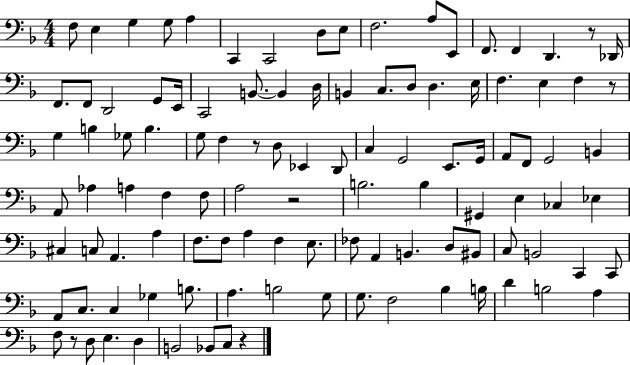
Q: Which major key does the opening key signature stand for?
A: F major